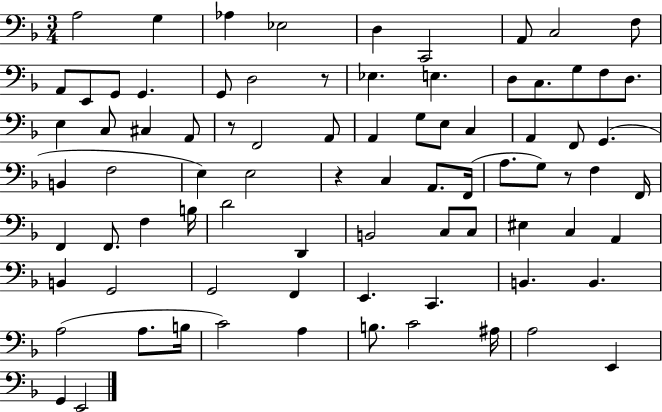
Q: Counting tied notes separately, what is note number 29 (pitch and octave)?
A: A2